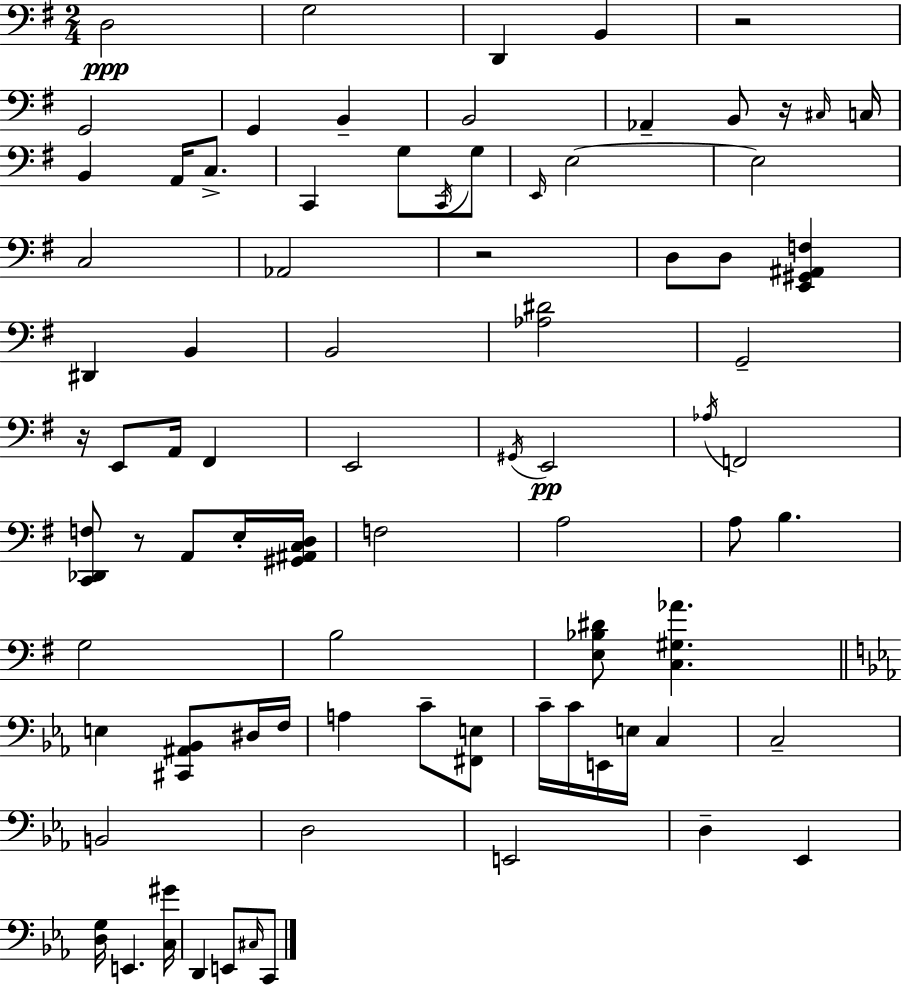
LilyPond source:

{
  \clef bass
  \numericTimeSignature
  \time 2/4
  \key e \minor
  d2\ppp | g2 | d,4 b,4 | r2 | \break g,2 | g,4 b,4-- | b,2 | aes,4-- b,8 r16 \grace { cis16 } c16 | \break b,4 a,16 c8.-> | c,4 g8 \acciaccatura { c,16 } g8 | \grace { e,16 } e2~ | e2 | \break c2 | aes,2 | r2 | d8 d8 <e, gis, ais, f>4 | \break dis,4 b,4 | b,2 | <aes dis'>2 | g,2-- | \break r16 e,8 a,16 fis,4 | e,2 | \acciaccatura { gis,16 } e,2\pp | \acciaccatura { aes16 } f,2 | \break <c, des, f>8 r8 a,8 e16-. <gis, ais, c d>16 | f2 | a2 | a8 b4. | \break g2 | b2 | <e bes dis'>8 <c gis aes'>4. | \bar "||" \break \key c \minor e4 <cis, ais, bes,>8 dis16 f16 | a4 c'8-- <fis, e>8 | c'16-- c'16 e,16 e16 c4 | c2-- | \break b,2 | d2 | e,2 | d4-- ees,4 | \break <d g>16 e,4. <c gis'>16 | d,4 e,8 \grace { cis16 } c,8 | \bar "|."
}